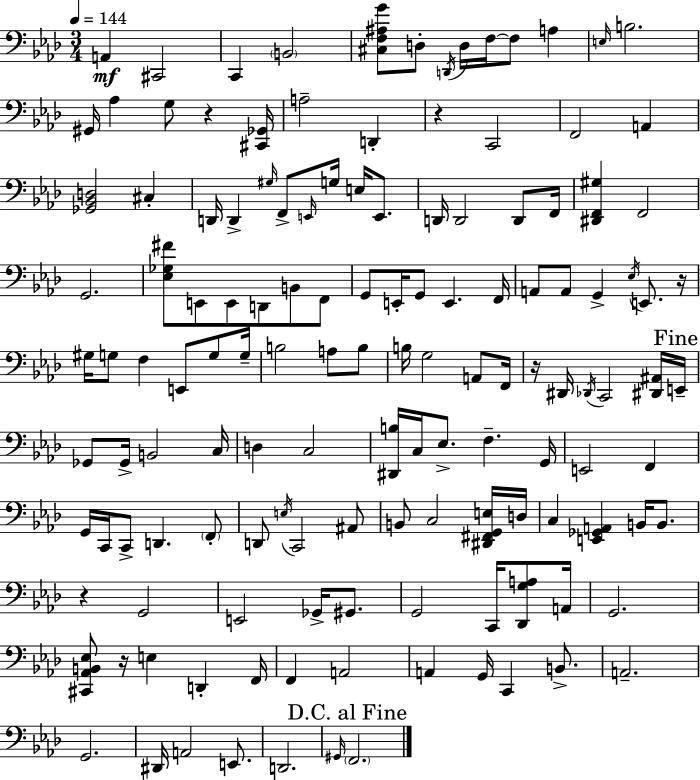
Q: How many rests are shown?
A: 6